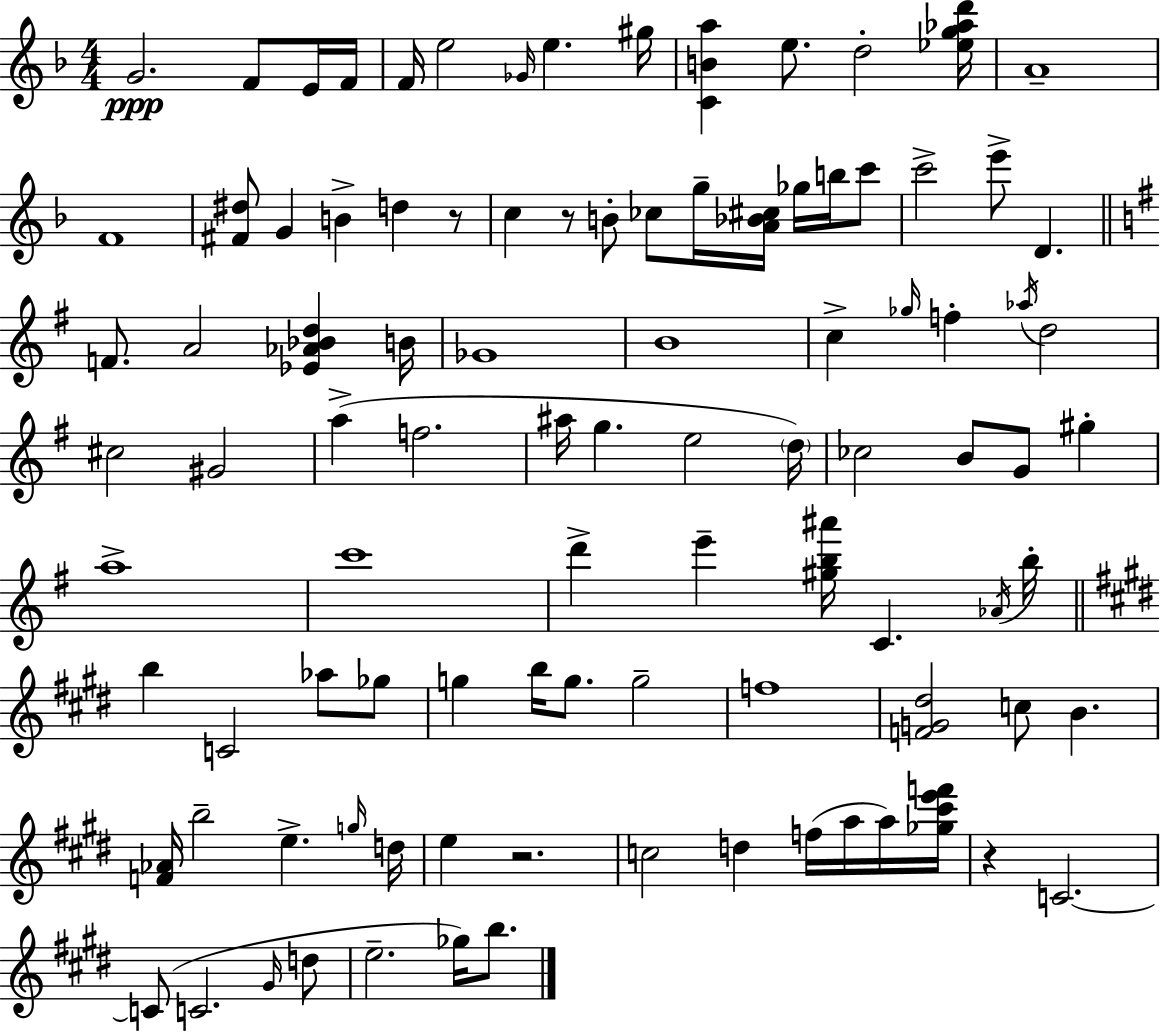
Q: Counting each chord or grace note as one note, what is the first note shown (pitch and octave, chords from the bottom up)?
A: G4